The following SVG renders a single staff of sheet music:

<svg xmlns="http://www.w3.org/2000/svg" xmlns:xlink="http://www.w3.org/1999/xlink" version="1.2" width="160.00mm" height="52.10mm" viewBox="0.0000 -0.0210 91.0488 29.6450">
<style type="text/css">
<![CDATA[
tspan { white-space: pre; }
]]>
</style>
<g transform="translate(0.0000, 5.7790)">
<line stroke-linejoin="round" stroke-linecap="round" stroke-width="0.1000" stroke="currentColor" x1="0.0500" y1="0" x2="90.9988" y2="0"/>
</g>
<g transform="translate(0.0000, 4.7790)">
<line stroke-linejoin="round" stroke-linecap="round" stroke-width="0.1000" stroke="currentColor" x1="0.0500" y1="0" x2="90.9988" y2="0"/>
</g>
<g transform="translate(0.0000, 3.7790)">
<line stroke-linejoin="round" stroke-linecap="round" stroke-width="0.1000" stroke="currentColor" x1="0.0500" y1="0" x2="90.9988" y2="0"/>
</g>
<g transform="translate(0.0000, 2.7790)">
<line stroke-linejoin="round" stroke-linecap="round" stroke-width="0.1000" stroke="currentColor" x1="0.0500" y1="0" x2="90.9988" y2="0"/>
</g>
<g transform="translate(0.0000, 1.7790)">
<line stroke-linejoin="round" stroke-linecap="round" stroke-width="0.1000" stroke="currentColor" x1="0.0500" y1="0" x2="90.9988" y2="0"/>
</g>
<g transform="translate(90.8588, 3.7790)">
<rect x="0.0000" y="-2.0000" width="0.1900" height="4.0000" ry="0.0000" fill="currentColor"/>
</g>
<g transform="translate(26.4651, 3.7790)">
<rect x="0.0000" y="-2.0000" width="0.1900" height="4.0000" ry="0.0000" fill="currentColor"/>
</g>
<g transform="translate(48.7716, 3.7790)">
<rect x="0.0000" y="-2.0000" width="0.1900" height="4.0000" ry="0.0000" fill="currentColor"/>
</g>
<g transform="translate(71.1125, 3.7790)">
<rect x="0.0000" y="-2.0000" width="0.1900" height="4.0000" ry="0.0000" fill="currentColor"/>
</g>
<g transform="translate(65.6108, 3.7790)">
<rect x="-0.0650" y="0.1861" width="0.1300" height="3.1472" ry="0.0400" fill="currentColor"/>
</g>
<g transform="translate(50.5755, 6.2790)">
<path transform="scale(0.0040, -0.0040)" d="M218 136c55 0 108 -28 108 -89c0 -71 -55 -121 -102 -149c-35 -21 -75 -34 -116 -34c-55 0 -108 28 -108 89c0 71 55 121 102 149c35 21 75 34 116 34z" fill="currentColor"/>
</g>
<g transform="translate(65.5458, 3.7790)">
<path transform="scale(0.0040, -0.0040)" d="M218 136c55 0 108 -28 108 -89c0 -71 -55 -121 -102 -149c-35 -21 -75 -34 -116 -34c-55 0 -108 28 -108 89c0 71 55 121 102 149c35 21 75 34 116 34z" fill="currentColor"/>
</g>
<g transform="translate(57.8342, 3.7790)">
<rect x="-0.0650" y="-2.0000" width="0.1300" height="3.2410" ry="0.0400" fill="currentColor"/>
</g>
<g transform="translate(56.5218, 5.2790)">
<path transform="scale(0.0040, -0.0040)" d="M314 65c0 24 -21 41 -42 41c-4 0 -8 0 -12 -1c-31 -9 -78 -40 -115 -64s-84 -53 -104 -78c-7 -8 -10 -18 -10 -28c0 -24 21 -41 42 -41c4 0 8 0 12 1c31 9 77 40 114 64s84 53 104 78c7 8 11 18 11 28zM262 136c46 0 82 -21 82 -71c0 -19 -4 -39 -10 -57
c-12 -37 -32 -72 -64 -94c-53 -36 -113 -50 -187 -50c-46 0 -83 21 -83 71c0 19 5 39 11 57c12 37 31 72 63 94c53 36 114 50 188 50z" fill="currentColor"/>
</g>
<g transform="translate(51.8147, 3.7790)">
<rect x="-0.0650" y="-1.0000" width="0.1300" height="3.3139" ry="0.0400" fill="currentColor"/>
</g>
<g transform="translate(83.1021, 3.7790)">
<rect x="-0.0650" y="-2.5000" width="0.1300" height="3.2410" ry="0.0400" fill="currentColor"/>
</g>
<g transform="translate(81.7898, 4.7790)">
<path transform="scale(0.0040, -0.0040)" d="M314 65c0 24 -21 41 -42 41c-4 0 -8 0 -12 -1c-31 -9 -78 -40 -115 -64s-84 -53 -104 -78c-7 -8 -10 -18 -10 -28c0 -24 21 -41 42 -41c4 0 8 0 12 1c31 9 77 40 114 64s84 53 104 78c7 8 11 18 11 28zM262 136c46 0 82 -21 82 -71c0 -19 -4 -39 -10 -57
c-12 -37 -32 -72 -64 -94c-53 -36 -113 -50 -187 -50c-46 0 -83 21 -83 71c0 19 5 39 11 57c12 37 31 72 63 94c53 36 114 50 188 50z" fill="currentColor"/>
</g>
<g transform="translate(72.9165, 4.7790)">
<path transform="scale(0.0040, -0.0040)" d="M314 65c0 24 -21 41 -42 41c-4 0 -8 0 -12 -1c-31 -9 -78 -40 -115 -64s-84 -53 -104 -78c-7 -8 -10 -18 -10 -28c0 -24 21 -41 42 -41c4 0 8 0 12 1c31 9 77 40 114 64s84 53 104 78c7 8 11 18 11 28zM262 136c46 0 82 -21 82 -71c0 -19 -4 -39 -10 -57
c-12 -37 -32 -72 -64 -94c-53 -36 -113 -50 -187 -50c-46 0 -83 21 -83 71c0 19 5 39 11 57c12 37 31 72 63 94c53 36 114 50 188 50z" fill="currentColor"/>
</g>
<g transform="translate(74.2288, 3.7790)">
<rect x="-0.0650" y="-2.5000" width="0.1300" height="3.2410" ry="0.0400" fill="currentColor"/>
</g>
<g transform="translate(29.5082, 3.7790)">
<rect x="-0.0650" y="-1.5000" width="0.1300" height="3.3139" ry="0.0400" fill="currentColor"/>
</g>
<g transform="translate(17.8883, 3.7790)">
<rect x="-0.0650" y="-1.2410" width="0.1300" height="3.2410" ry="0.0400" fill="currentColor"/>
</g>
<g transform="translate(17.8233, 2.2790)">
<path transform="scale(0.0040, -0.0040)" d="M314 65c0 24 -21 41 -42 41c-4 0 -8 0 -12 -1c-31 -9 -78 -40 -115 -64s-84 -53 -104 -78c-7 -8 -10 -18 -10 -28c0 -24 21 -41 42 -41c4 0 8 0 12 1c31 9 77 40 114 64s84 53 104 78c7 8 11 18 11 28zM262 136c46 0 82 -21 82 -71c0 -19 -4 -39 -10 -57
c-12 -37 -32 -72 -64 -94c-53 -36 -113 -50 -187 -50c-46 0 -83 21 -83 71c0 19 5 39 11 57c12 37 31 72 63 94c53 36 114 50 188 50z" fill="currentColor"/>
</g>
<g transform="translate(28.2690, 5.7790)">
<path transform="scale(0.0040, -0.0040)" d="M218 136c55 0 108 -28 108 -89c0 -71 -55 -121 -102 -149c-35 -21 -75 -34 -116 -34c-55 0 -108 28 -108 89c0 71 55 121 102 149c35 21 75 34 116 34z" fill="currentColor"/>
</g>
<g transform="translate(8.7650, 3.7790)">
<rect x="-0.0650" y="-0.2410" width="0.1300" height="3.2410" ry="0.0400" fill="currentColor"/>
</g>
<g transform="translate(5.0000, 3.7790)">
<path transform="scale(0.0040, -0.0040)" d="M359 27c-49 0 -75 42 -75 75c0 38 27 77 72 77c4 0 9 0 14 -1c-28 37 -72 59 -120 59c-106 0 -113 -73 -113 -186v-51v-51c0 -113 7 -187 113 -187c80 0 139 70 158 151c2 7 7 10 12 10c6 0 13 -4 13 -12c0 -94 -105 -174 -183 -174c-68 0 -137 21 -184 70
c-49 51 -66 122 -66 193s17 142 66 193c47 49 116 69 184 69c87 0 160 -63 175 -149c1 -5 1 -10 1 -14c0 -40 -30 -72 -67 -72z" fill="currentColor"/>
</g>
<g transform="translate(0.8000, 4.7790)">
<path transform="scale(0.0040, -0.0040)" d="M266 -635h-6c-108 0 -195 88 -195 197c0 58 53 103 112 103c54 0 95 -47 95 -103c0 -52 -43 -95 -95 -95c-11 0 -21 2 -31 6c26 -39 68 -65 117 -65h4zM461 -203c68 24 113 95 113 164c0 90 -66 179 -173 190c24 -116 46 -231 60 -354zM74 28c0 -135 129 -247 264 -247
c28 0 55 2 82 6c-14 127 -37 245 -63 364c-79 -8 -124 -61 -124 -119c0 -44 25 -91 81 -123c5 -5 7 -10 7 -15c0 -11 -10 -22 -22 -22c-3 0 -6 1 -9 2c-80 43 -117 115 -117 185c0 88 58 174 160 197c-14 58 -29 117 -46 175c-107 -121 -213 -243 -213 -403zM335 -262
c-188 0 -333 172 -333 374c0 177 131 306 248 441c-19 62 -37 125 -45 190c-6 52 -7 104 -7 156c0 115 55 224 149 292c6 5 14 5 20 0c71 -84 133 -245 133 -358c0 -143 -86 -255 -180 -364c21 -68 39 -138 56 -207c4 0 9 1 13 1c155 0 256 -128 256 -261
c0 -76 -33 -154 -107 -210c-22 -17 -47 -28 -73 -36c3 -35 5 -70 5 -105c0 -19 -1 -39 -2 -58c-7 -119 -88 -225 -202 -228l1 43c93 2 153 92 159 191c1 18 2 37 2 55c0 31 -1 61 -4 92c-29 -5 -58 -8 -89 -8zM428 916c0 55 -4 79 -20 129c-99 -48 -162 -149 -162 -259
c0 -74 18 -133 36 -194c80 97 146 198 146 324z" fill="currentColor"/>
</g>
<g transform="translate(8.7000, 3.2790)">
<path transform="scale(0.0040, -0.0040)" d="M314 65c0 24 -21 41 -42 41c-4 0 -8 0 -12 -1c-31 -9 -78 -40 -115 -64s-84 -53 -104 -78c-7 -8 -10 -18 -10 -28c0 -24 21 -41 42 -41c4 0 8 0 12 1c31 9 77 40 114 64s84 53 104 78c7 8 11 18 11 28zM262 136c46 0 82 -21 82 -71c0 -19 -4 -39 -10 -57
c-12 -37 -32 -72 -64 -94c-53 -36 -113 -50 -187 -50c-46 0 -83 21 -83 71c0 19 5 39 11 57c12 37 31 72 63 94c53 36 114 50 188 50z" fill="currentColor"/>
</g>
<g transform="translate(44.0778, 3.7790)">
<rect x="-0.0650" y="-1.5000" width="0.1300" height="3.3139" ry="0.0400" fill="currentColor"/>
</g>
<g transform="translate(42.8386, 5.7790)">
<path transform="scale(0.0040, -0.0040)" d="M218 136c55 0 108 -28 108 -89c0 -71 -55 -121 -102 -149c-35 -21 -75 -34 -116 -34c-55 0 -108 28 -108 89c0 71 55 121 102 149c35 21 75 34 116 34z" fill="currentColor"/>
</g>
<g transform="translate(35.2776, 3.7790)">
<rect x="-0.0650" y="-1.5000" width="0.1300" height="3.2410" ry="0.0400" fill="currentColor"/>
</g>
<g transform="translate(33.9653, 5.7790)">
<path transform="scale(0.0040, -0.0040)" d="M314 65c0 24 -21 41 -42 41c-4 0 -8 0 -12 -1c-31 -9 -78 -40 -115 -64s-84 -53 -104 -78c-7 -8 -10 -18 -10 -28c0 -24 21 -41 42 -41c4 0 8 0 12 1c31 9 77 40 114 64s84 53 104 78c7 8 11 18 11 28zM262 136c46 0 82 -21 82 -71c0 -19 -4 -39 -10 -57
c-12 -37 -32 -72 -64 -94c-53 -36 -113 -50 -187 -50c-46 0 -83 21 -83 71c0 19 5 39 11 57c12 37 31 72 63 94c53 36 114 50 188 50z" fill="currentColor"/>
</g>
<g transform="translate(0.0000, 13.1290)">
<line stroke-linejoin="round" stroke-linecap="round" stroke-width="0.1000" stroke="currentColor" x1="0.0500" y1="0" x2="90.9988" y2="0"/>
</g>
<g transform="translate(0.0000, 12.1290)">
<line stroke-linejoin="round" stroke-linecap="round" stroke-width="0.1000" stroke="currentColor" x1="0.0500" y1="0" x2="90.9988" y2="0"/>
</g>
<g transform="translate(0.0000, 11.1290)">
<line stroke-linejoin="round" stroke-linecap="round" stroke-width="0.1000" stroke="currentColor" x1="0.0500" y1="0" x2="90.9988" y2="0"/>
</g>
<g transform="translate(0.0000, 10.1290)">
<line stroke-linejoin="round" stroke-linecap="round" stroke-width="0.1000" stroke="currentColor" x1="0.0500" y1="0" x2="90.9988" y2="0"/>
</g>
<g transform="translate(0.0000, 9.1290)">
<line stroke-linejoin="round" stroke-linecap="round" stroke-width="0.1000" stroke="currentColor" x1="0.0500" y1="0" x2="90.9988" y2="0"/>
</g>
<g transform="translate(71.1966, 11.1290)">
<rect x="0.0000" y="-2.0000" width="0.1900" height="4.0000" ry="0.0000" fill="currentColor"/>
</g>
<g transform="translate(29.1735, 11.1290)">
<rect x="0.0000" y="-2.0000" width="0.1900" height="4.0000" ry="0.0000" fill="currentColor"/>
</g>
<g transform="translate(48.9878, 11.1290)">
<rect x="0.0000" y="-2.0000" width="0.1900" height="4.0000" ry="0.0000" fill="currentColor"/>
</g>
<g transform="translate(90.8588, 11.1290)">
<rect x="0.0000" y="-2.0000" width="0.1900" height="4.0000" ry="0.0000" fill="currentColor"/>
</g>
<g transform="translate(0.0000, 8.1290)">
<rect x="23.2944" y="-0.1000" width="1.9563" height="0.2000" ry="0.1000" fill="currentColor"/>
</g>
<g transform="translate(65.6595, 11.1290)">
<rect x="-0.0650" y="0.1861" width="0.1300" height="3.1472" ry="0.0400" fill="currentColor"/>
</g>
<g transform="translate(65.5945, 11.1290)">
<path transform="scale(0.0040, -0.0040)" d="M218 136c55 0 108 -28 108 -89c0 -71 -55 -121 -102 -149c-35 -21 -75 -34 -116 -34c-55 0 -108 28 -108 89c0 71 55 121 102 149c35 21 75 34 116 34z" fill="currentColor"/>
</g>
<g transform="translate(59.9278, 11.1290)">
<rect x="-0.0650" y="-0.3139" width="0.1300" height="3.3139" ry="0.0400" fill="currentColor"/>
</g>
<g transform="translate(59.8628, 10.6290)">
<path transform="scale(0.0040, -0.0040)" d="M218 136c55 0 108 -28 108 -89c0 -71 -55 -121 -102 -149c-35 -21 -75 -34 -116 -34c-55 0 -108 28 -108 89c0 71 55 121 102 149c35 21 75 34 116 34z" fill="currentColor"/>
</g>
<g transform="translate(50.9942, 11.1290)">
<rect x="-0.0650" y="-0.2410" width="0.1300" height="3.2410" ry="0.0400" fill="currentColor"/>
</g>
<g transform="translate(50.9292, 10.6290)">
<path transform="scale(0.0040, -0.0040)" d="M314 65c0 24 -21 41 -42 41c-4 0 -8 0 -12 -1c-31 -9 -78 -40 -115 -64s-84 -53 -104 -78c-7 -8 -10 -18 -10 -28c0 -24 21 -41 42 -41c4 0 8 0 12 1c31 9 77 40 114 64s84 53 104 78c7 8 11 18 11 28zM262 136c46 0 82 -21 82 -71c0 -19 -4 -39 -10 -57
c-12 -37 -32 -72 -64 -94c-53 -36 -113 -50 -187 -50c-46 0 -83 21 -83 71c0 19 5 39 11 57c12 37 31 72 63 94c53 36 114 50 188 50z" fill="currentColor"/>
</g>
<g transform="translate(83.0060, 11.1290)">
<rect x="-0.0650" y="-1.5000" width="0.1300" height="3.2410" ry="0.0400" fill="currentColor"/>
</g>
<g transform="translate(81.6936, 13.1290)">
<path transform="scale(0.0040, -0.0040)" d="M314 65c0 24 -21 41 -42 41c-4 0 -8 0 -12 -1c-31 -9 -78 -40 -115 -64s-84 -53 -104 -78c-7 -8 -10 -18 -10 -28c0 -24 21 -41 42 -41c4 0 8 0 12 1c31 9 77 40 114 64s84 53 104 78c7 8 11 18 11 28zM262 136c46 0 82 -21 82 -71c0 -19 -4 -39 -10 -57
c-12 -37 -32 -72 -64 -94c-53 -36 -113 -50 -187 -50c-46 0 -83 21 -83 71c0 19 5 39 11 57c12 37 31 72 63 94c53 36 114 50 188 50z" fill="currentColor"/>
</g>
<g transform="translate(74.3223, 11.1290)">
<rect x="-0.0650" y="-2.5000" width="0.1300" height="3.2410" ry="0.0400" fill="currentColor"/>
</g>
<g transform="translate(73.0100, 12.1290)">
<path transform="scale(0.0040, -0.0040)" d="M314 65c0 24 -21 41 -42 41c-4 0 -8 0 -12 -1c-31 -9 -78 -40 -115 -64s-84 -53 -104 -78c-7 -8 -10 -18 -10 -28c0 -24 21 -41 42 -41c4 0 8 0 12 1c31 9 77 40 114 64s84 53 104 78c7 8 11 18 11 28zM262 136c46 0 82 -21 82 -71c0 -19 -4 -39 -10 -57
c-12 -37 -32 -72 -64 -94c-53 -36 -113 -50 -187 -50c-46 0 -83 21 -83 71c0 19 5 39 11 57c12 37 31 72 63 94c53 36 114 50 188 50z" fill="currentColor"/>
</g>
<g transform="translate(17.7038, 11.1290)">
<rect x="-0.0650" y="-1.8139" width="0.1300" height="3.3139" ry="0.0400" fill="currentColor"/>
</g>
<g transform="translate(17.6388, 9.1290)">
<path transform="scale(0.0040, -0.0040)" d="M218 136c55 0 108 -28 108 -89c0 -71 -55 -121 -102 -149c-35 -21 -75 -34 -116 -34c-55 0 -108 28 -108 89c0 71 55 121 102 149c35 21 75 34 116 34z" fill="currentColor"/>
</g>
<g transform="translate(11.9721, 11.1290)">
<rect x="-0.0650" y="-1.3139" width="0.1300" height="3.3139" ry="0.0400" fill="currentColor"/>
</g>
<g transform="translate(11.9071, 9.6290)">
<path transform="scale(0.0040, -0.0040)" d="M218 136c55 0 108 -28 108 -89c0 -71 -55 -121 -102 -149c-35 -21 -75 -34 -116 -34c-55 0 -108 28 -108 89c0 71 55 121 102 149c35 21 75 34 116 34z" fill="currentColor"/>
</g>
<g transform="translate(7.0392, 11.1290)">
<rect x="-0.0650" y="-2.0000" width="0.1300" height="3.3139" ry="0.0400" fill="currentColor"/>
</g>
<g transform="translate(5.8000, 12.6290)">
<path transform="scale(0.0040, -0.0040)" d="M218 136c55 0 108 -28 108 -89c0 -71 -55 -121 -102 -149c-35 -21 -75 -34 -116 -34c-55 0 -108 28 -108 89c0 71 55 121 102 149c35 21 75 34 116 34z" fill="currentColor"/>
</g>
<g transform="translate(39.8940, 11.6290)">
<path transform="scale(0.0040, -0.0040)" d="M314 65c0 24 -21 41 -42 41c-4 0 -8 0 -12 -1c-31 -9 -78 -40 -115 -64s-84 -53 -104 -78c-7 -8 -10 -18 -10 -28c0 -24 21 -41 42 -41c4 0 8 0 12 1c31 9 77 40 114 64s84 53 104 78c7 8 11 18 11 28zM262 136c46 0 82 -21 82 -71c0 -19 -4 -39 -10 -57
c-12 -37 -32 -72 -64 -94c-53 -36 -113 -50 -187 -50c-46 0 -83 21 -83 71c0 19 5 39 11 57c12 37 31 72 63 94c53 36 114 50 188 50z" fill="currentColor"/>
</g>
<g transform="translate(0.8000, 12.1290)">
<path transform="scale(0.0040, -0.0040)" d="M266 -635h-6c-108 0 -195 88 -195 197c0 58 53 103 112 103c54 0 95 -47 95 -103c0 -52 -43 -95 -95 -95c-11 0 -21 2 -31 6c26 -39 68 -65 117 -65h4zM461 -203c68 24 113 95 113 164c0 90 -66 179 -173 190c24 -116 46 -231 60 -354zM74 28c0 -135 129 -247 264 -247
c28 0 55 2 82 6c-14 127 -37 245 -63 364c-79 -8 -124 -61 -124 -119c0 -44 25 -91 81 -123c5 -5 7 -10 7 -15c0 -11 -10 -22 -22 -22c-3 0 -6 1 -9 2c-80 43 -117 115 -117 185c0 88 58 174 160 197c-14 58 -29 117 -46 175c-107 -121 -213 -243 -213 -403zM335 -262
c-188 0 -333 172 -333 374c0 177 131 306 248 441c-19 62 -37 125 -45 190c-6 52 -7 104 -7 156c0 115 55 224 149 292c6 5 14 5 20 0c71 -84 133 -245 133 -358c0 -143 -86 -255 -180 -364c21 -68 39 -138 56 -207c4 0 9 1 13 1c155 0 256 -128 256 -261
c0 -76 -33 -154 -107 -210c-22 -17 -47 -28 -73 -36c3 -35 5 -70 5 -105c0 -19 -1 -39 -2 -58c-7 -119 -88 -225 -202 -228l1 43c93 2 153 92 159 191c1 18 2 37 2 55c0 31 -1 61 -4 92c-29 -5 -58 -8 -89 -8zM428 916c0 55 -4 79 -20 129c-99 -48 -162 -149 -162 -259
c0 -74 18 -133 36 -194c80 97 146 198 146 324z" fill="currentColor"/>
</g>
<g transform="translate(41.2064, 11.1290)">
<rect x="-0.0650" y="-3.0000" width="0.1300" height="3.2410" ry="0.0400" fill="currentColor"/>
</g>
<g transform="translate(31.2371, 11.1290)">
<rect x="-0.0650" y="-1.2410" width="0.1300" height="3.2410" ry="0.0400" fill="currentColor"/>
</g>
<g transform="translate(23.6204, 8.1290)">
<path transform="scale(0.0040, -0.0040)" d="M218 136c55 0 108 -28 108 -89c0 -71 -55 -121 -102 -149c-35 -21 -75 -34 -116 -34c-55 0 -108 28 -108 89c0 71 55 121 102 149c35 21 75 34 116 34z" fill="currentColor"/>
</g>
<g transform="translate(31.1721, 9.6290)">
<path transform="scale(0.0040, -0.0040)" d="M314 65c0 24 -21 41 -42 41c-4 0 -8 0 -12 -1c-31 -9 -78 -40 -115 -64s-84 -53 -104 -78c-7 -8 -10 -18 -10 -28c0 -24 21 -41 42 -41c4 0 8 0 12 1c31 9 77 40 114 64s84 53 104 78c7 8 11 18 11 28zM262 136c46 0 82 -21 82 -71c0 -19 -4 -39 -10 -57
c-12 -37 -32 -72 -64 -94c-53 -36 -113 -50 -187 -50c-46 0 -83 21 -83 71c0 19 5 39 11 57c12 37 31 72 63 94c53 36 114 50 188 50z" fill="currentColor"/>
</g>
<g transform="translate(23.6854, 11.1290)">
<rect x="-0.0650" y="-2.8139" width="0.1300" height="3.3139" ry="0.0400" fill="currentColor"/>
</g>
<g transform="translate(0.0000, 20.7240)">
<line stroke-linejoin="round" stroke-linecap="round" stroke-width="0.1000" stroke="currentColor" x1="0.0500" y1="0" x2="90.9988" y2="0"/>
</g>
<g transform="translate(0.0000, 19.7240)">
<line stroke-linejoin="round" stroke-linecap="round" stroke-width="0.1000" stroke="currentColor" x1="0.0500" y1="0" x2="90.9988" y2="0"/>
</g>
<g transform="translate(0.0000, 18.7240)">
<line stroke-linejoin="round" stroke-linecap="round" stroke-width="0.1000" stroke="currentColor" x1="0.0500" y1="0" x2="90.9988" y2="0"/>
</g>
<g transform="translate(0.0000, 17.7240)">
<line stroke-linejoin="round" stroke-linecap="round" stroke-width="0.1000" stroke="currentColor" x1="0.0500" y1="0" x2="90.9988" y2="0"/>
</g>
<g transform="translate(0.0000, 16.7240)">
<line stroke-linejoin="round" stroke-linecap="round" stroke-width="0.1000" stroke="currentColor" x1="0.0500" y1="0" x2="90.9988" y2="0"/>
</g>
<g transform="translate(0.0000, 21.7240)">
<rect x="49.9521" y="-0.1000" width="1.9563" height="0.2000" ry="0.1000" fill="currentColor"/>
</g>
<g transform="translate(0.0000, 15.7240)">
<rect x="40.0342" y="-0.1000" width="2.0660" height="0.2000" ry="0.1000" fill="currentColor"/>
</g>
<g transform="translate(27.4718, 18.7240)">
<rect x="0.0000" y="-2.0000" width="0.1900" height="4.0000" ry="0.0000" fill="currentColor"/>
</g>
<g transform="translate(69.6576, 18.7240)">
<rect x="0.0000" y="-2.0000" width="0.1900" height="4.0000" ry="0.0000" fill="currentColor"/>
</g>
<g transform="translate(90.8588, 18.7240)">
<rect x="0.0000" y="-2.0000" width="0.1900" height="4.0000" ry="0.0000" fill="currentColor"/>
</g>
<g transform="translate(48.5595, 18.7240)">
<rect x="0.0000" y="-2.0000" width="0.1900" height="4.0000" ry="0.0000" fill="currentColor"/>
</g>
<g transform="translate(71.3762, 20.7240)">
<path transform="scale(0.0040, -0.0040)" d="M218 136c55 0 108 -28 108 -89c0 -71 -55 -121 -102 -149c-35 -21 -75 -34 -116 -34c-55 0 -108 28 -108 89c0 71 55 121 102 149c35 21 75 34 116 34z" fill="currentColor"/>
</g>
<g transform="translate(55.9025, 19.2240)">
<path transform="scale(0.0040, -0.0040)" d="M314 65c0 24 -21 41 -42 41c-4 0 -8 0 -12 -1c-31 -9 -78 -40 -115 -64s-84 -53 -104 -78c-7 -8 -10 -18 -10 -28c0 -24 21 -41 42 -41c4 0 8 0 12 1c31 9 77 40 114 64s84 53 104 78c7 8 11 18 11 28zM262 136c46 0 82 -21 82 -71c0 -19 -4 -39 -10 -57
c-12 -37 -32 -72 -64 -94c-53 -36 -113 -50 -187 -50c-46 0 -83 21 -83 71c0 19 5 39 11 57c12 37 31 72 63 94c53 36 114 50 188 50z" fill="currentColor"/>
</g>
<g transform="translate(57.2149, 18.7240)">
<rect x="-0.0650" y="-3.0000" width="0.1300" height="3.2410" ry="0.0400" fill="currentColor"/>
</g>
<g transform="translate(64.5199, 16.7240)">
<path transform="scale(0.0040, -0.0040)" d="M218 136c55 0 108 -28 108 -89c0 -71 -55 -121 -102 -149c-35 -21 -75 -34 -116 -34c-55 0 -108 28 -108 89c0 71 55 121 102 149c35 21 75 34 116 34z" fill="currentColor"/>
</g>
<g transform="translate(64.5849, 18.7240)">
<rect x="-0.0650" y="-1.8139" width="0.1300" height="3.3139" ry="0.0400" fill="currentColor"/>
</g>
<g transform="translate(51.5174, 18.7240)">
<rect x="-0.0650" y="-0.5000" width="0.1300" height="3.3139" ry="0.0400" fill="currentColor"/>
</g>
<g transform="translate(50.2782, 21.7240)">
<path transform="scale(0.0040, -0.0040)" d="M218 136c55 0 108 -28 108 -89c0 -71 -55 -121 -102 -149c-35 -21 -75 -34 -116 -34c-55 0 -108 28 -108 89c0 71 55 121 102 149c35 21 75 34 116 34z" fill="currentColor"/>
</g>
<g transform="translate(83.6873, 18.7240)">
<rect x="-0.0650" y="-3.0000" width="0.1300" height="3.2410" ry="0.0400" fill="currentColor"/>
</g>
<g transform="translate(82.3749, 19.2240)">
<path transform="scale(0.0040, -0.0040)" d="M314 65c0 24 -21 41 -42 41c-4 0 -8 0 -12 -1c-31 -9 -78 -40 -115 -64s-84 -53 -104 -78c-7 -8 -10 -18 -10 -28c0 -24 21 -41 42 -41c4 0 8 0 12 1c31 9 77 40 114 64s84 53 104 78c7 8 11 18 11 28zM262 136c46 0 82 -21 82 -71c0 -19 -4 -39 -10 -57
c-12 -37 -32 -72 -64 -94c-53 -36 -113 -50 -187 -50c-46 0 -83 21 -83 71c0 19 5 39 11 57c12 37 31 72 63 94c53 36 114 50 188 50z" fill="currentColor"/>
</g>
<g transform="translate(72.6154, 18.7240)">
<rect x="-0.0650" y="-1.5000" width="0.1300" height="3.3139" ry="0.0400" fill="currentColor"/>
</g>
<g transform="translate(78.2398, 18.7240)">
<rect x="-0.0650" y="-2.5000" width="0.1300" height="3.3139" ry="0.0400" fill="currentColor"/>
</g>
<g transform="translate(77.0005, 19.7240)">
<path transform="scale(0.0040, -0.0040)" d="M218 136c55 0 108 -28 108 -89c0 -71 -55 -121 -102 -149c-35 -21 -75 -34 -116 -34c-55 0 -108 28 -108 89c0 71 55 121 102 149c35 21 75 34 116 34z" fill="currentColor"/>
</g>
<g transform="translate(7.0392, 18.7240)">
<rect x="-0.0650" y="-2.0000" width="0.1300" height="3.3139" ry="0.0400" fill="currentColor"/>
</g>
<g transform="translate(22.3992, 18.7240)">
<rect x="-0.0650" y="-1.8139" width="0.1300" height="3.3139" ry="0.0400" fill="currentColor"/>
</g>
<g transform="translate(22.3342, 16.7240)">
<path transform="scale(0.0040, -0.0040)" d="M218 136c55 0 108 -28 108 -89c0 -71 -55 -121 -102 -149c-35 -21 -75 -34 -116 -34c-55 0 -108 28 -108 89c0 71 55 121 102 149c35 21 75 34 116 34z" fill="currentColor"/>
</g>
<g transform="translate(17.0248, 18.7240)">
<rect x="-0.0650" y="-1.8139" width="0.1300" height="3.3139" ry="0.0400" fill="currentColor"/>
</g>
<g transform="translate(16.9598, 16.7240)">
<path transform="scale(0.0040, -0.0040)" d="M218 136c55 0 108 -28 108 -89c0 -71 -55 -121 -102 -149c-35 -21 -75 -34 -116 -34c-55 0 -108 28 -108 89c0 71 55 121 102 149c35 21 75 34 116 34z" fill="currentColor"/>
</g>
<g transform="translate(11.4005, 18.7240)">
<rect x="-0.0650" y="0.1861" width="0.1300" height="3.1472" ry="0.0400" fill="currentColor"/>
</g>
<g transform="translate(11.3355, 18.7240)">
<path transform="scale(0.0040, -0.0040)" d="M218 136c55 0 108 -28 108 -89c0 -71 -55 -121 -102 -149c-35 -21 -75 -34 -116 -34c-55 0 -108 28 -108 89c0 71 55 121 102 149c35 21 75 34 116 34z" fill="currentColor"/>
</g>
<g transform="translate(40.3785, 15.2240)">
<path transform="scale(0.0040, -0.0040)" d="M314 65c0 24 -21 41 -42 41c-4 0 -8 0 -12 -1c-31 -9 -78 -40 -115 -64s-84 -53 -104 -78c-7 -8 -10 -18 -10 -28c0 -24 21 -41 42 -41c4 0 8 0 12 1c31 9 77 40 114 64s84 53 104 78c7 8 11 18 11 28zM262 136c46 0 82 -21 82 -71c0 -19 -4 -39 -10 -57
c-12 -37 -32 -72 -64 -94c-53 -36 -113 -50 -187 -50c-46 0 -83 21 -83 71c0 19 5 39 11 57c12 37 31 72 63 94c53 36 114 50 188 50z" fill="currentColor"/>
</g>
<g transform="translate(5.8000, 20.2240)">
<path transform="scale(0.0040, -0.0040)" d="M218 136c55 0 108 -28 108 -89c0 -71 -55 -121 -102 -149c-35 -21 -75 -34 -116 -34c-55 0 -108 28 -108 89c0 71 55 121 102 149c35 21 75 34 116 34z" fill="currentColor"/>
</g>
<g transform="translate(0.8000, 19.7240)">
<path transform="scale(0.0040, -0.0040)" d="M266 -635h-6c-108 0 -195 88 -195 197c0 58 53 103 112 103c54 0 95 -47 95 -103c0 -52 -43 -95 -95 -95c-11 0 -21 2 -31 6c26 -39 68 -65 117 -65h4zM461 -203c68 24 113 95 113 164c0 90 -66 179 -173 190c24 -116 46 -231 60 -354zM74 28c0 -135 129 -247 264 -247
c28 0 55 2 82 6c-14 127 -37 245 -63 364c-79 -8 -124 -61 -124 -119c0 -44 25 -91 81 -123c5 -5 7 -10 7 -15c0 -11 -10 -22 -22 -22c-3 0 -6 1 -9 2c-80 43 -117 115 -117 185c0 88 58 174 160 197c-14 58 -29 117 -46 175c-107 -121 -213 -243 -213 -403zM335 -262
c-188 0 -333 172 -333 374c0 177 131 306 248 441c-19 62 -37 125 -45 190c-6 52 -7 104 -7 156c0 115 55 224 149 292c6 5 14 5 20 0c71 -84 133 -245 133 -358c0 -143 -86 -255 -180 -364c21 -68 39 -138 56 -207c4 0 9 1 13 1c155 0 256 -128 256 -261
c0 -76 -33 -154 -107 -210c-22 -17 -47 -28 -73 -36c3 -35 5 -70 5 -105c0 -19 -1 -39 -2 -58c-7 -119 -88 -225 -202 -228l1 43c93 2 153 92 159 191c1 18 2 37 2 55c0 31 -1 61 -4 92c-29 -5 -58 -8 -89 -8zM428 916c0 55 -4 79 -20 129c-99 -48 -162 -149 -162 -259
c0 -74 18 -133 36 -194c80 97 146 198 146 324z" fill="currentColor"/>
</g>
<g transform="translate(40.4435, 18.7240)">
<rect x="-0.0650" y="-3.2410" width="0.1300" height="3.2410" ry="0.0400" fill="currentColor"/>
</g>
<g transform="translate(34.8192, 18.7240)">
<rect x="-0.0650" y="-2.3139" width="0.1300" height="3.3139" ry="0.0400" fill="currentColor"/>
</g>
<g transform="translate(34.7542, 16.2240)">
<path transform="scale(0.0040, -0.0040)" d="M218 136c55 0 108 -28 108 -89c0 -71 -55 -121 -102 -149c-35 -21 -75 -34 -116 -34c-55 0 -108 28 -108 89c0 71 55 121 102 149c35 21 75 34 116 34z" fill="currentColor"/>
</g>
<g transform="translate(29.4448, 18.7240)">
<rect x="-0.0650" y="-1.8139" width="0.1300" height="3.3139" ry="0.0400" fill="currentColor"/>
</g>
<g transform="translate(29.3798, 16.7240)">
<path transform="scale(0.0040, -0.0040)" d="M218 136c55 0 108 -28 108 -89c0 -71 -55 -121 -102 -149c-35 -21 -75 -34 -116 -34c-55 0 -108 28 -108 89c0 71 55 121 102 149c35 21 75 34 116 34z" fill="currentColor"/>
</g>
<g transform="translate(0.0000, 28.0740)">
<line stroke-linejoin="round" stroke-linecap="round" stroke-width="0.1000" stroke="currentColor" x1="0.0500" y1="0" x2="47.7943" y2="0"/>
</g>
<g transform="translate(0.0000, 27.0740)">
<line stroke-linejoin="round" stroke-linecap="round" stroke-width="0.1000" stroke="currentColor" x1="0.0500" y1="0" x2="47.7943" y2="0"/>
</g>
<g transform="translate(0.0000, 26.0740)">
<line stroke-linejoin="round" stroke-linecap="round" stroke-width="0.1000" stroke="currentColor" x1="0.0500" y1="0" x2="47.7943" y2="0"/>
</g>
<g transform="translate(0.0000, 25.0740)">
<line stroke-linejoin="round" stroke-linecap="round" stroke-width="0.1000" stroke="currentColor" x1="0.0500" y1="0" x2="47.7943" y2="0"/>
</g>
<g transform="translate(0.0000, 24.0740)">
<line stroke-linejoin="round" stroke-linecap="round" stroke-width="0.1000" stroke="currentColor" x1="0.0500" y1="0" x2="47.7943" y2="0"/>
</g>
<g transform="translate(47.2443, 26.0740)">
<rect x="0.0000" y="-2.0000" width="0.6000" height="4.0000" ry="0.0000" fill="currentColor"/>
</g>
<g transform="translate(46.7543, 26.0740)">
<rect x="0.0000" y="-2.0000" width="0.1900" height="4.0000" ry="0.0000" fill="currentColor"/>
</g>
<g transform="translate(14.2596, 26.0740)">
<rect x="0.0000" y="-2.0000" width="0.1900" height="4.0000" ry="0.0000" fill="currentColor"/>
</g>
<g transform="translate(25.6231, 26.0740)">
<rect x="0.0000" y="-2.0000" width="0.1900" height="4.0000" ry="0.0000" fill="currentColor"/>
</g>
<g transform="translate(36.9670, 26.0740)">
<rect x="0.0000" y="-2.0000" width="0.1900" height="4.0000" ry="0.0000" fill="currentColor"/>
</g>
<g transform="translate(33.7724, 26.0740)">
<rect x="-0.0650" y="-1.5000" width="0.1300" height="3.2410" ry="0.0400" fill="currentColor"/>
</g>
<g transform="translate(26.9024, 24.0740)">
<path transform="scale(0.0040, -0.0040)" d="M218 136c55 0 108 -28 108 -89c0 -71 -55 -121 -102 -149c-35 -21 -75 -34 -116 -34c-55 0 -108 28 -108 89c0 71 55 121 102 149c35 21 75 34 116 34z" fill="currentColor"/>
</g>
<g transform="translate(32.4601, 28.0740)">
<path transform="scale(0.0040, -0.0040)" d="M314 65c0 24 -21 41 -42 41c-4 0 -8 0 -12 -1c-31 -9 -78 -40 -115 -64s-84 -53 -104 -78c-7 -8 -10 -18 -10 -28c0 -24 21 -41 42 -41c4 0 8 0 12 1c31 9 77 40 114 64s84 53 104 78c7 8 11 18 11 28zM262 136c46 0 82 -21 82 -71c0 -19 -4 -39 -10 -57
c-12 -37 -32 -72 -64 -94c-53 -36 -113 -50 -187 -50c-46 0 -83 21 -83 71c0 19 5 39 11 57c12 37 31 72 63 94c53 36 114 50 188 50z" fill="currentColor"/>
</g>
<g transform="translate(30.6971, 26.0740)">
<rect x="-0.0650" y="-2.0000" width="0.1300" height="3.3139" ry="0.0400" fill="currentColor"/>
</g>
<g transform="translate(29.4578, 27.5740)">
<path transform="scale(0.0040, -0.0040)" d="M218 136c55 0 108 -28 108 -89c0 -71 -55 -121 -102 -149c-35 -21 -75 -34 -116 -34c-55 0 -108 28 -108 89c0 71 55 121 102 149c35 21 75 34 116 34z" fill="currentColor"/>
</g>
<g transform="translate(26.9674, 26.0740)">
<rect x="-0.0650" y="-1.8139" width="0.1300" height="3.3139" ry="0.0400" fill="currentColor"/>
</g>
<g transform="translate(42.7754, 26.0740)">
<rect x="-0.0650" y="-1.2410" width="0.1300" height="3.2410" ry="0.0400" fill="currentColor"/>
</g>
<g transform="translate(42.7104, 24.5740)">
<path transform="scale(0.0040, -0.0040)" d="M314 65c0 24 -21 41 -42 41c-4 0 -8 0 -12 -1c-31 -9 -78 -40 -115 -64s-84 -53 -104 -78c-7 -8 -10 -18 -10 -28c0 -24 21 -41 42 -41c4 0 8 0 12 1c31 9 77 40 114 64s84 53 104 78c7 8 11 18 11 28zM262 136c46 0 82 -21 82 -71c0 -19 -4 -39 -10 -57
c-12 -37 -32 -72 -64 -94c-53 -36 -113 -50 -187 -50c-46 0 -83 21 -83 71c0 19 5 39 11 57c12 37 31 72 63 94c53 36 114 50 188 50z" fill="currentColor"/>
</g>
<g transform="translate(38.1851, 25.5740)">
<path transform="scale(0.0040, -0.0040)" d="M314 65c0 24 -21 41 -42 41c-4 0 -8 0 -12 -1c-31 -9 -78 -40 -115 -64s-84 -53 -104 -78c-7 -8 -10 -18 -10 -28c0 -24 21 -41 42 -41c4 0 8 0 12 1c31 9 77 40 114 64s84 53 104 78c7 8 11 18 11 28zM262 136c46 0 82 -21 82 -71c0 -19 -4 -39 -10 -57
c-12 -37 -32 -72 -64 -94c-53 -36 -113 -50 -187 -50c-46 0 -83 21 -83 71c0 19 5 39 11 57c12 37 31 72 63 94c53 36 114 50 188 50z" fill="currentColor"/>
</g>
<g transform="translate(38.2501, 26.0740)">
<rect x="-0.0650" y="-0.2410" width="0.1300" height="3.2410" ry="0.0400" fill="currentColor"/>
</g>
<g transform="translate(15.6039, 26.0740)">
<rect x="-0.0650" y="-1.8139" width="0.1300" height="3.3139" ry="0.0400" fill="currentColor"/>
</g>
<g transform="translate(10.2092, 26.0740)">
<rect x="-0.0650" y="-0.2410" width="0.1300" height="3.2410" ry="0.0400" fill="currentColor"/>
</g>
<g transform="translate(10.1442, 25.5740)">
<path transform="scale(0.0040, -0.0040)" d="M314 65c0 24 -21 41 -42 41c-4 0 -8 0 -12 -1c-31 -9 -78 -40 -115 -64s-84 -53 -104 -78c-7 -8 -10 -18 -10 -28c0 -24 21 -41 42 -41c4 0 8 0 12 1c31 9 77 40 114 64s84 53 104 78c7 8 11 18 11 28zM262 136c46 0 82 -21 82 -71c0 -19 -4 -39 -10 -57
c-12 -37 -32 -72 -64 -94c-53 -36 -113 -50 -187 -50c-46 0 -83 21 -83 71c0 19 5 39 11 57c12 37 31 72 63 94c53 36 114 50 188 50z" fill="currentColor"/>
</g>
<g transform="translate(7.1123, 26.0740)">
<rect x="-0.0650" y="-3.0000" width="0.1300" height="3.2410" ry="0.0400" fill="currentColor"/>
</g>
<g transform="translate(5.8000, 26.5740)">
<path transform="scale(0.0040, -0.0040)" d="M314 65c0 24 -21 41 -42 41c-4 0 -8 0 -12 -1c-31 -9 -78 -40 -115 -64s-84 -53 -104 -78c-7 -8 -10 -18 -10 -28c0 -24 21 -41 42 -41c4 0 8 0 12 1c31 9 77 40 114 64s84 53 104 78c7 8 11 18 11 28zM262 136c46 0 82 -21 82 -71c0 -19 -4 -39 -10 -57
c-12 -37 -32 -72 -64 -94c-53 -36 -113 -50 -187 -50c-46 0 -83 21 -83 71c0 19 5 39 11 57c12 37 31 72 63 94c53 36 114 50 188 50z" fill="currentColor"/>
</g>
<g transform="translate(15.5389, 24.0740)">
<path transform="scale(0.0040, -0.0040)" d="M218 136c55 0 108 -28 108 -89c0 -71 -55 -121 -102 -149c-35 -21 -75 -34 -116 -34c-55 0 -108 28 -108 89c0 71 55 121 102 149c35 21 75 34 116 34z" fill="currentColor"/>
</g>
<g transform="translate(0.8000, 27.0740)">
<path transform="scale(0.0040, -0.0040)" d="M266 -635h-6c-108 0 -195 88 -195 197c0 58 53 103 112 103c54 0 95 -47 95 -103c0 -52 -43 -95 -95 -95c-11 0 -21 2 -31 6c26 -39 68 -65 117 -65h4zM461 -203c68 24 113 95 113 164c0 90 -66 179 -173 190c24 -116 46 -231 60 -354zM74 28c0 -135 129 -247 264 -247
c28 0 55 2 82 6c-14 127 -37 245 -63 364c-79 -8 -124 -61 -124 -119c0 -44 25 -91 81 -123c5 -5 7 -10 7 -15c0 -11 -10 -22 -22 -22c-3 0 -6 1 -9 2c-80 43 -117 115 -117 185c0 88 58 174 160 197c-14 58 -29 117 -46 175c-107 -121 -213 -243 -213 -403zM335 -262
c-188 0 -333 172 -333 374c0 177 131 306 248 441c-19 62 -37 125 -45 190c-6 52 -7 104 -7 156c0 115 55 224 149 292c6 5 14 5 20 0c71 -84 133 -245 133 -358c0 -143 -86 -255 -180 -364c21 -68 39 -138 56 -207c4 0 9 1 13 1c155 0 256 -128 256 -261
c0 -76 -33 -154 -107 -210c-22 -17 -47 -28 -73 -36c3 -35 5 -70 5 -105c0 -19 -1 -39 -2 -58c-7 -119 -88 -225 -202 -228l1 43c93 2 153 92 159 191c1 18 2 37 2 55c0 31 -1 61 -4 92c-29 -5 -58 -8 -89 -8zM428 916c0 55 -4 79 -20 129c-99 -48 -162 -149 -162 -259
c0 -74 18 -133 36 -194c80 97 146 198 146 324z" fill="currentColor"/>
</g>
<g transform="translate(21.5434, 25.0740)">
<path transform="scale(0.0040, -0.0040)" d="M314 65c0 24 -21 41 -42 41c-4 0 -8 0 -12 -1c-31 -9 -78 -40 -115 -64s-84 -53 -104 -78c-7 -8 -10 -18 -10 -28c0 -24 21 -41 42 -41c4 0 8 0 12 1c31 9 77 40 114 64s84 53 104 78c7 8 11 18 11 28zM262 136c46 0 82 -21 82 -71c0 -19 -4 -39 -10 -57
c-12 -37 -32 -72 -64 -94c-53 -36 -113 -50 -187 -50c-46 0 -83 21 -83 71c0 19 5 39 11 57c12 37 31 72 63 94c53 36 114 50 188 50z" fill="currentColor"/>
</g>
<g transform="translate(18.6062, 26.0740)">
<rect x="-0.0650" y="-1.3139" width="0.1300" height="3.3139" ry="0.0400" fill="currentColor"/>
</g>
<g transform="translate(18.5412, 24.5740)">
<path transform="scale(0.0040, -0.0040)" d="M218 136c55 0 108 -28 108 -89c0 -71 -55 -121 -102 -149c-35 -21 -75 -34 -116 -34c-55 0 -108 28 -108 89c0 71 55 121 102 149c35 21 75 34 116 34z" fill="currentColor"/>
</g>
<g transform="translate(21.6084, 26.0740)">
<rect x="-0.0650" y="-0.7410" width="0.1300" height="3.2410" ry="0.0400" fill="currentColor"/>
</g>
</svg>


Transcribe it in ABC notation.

X:1
T:
M:C
L:1/8
K:C
c4 e4 | E2 E4 E2 | D2 F4 B2 | G4 G4 |
F2 e2 f2 a2 | e4 A4 | c4 c2 B2 | G4 E4 |
F2 B2 f2 f2 | f2 g2 b4 | C2 A4 f2 | E2 G2 A4 |
A4 c4 | f2 e2 d4 | f2 F2 E4 | c4 e4 |]